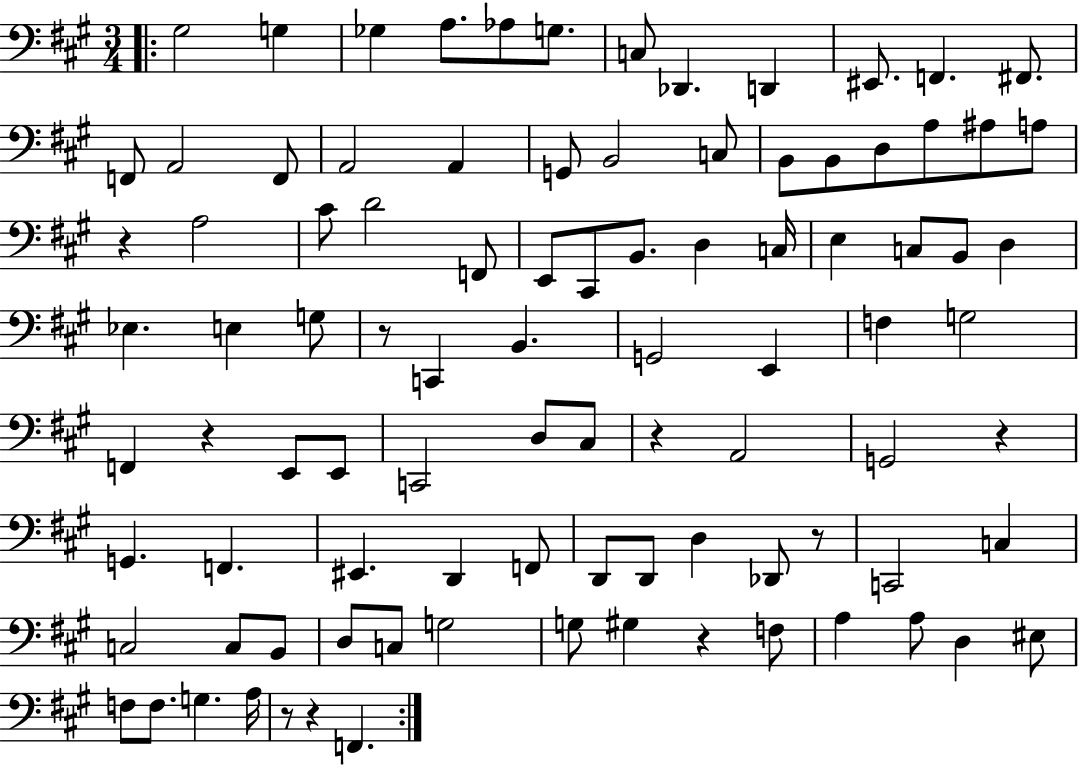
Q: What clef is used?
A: bass